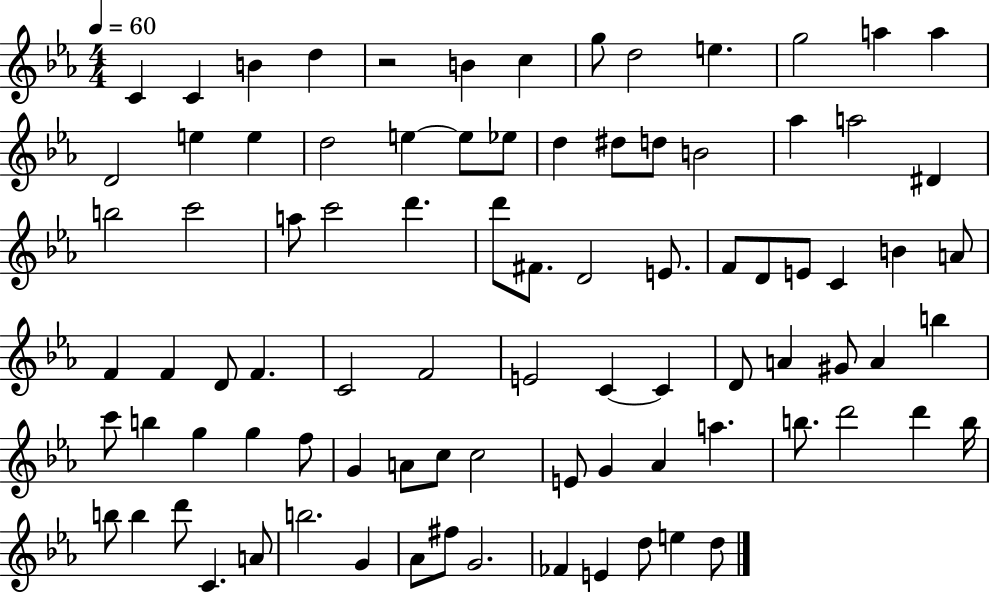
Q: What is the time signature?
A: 4/4